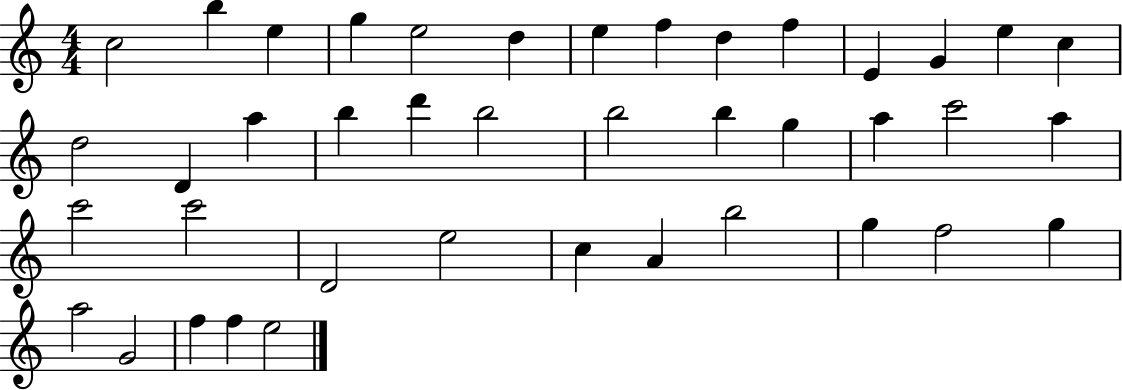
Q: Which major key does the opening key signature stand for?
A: C major